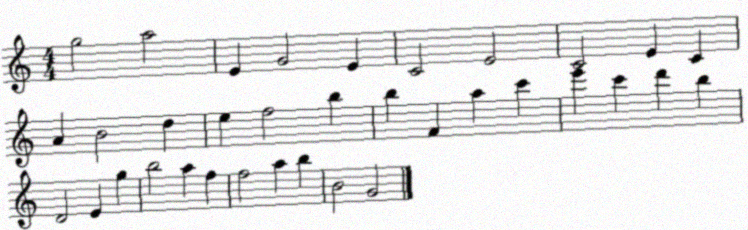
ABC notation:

X:1
T:
M:4/4
L:1/8
K:C
g4 a4 | E2 G4 E2 | C4 E4 | C4 E2 C2 |
A2 B4 d2 | e2 f4 b2 | b2 F2 a2 c'2 | e'2 c'2 d'2 b2 |
D4 E2 g2 | b4 a2 f2 | f4 a2 b2 | B4 G4 |]